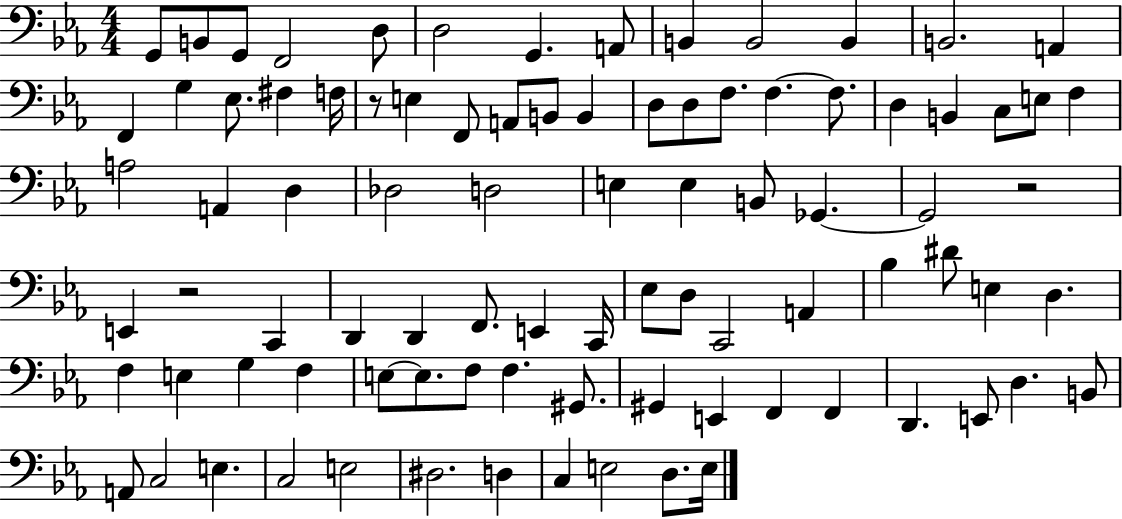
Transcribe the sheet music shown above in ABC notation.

X:1
T:
M:4/4
L:1/8
K:Eb clef=bass
G,, =B,, G,, F,,4 D, | D,4 G,,3 =A,, | =B,,2 =B,,4 =B,,2 | =B,,6 =A,,2 |
F,,2 G,2 E,3/2 ^F,2 =F,/2 | z =E,2 F,, =A,, =B,, =B,,2 | D, D, F,3/2 F,3- F,3/2 | D,2 =B,,2 C, =E, F,2 |
=A,4 =A,,2 D,2 | _D,4 =D,4 | =E,2 =E,2 =B,, _G,,3- | _G,,4 z4 |
=E,,2 z4 C,,2 | D,,2 D,,2 F,,3/2 =E,,2 C,,/2 | E, D, C,,4 =A,,2 | B,2 ^D =E,2 =D,3 |
F,2 =E,2 G,2 F,2 | =E,- =E,3/2 F, F,3 ^G,,3/2 | ^G,,2 =E,,2 F,,2 F,,2 | D,,3 =E,, D,3 =B,, |
=A,, C,4 =E,3 | C,4 =E,4 | ^D,6 =D,2 | C,2 =E,4 D,3/2 =E,/2 |]